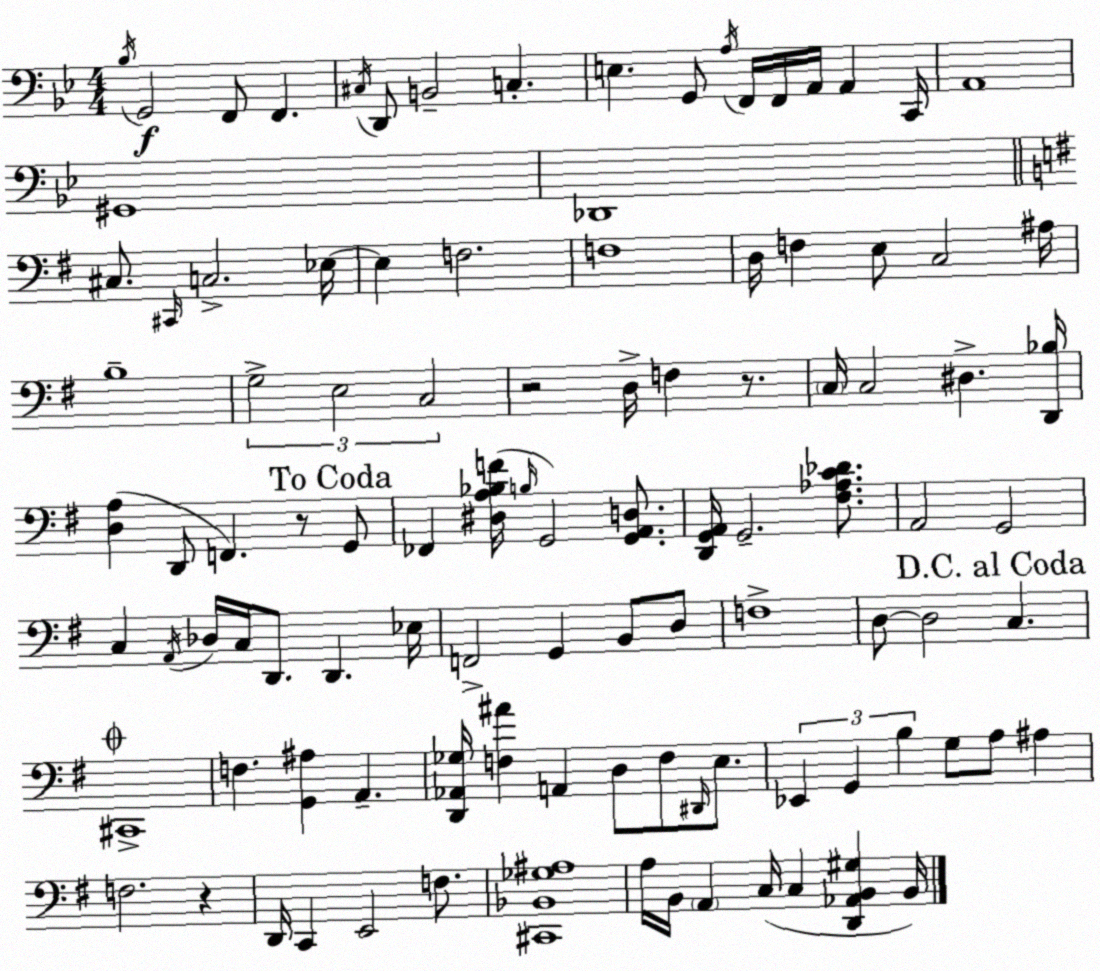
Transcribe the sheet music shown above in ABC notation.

X:1
T:
M:4/4
L:1/8
K:Bb clef=bass
{/B,/2} !f!G,,4 F,, F,,3 | {/^C,/2} D,, !tenuto!=B,,4 .=C,3 | =E,3 G,, {/A,/2} F,,/2 F,,/2 A,,/2 A,,2 C,,/2 | A,,8 |
^G,,8 | _D,,8 ||
K:Em clef=bass
^C,3/2 {^C,,/2} !accent!=C,6 _E,/2- | _E,2 =F,6 | =F,8 | D,/2 =F,2 E, C,4 ^A,/2 |
!tenuto!B,8 | (3!accent!G,4 E,4 C,4 | z4 !accent!D,/2 =F,2 z3/2 | C,/2 C,4 !accent!^D,3 [=D,,_B,]/2 |
([D,A,]2 D,, =F,,3) z G,, "^To Coda"| _F,,2 ([^D,A,_B,=F]/2 {=B,/2} G,,4) [G,,A,,=D,]3/2 | [D,,G,,A,,]/2 !tenuto!G,,6 [F,_A,C_D]3/2 | A,,4 G,,4 |
C,2 {/A,,/2} _D,/2 C,/2 =D,,3/2 =D,,3 _E,/2 | !accent!=F,,4 G,,2 B,, D, | !accent!=F,8 | D,- D,4 C,3 "^D.C. al Coda"|
!coda!!accent!^C,,8 | =F,3 [G,,^A,]2 !tenuto!=A,,3 | [D,,_A,,_G,]/2 [=F,^A]2 =A,,2 D, =F, {^D,,/2} E,3/2 | (3_E,,2 G,,2 B,2 G, A, ^A,2 |
=F,6 z2 | D,,/2 C,,2 E,,4 =F,3/2 | [^C,,_B,,_G,^A,]8 | A,/2 B,,/2 A,,2 (C,/2 C,2 [D,,_A,,B,,^G,]2 B,,/2) |]